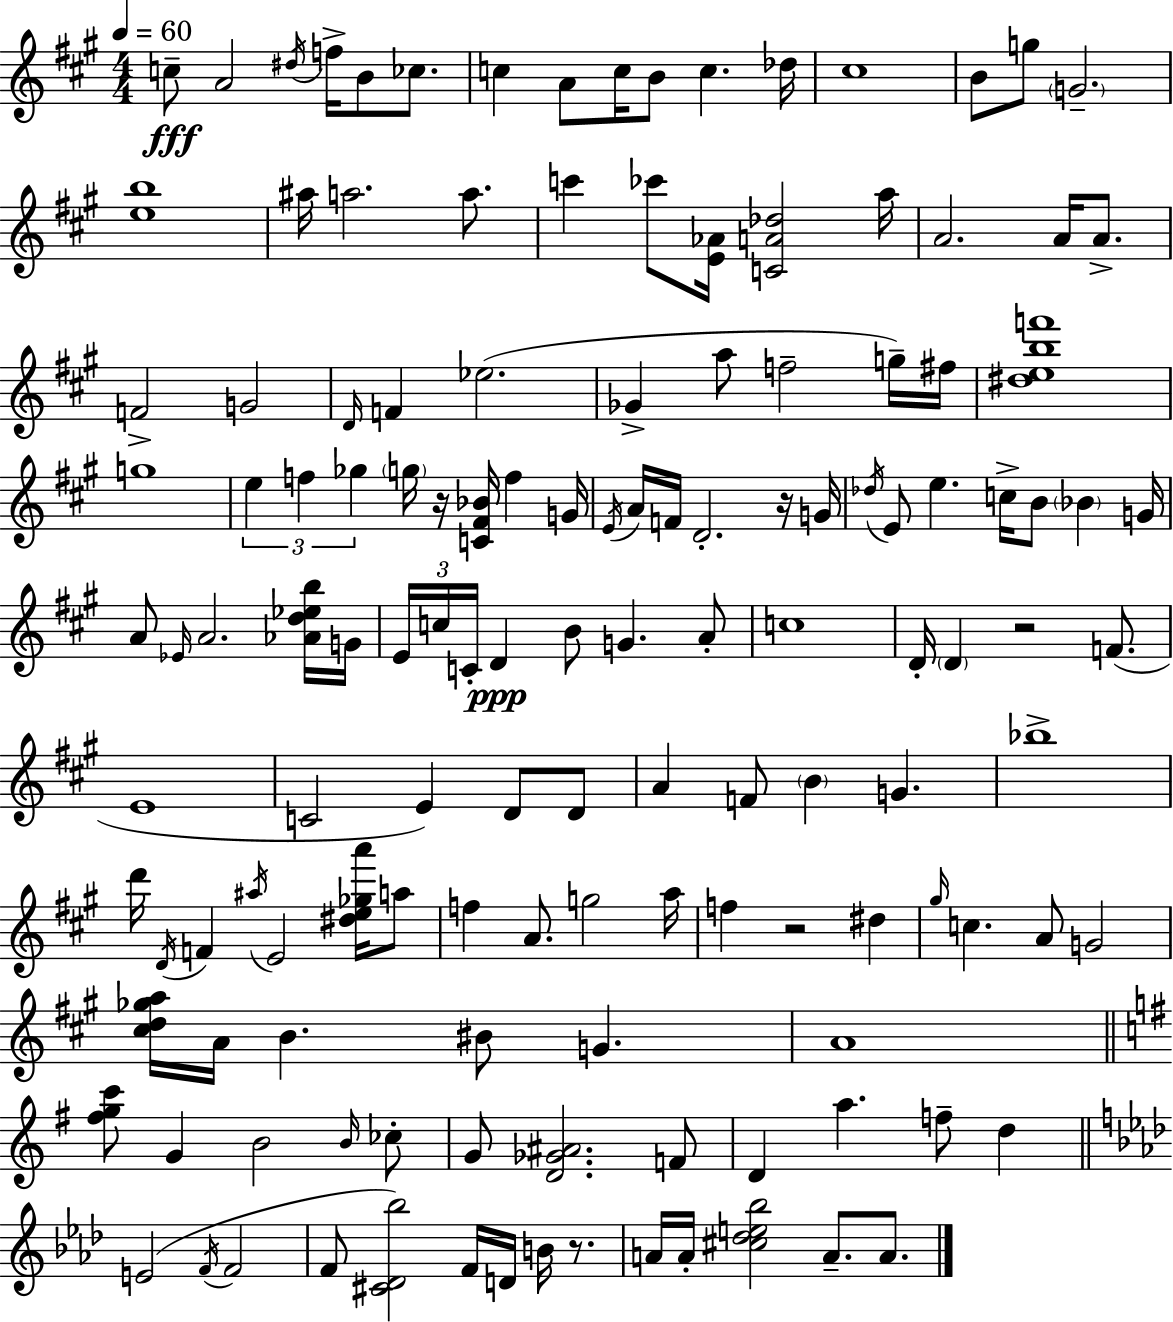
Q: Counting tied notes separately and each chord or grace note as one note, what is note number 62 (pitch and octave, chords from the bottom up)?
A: A4